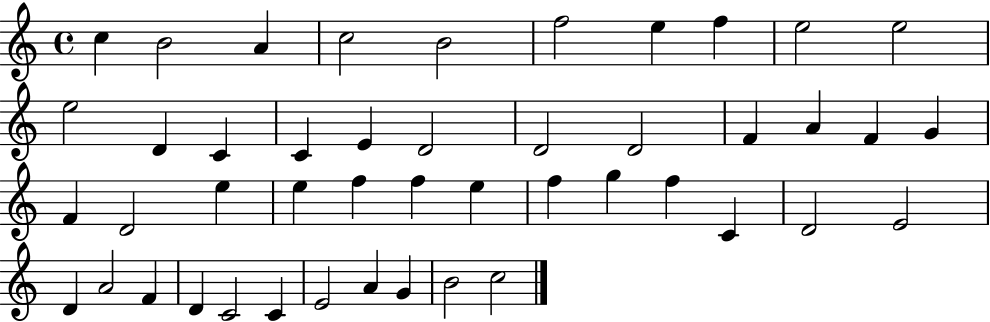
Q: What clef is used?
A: treble